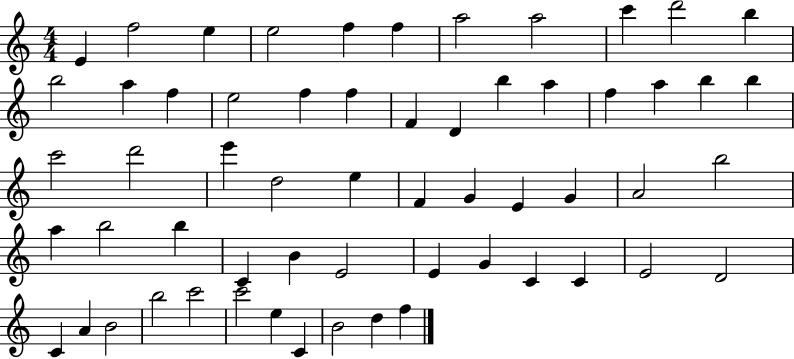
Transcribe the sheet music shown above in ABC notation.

X:1
T:
M:4/4
L:1/8
K:C
E2 f4 e2 | e4 f2 f2 | a4 a4 | c'2 d'4 b2 |
b4 a2 f2 | e4 f2 f2 | F2 D2 b2 a2 | f2 a2 b2 b2 |
c'4 d'4 | e'2 d4 e2 | F2 G2 E2 G2 | A4 b4 |
a2 b4 b2 | C2 B2 E4 | E2 G2 C2 C2 | E4 D4 |
C2 A2 B4 | b4 c'4 | c'4 e2 C2 | B4 d2 f2 |]